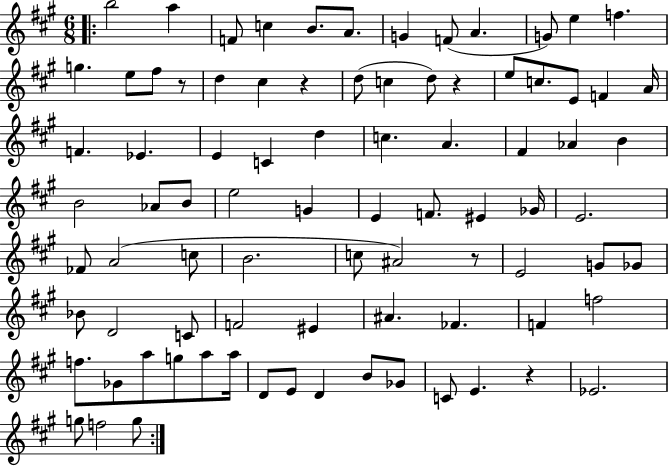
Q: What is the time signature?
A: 6/8